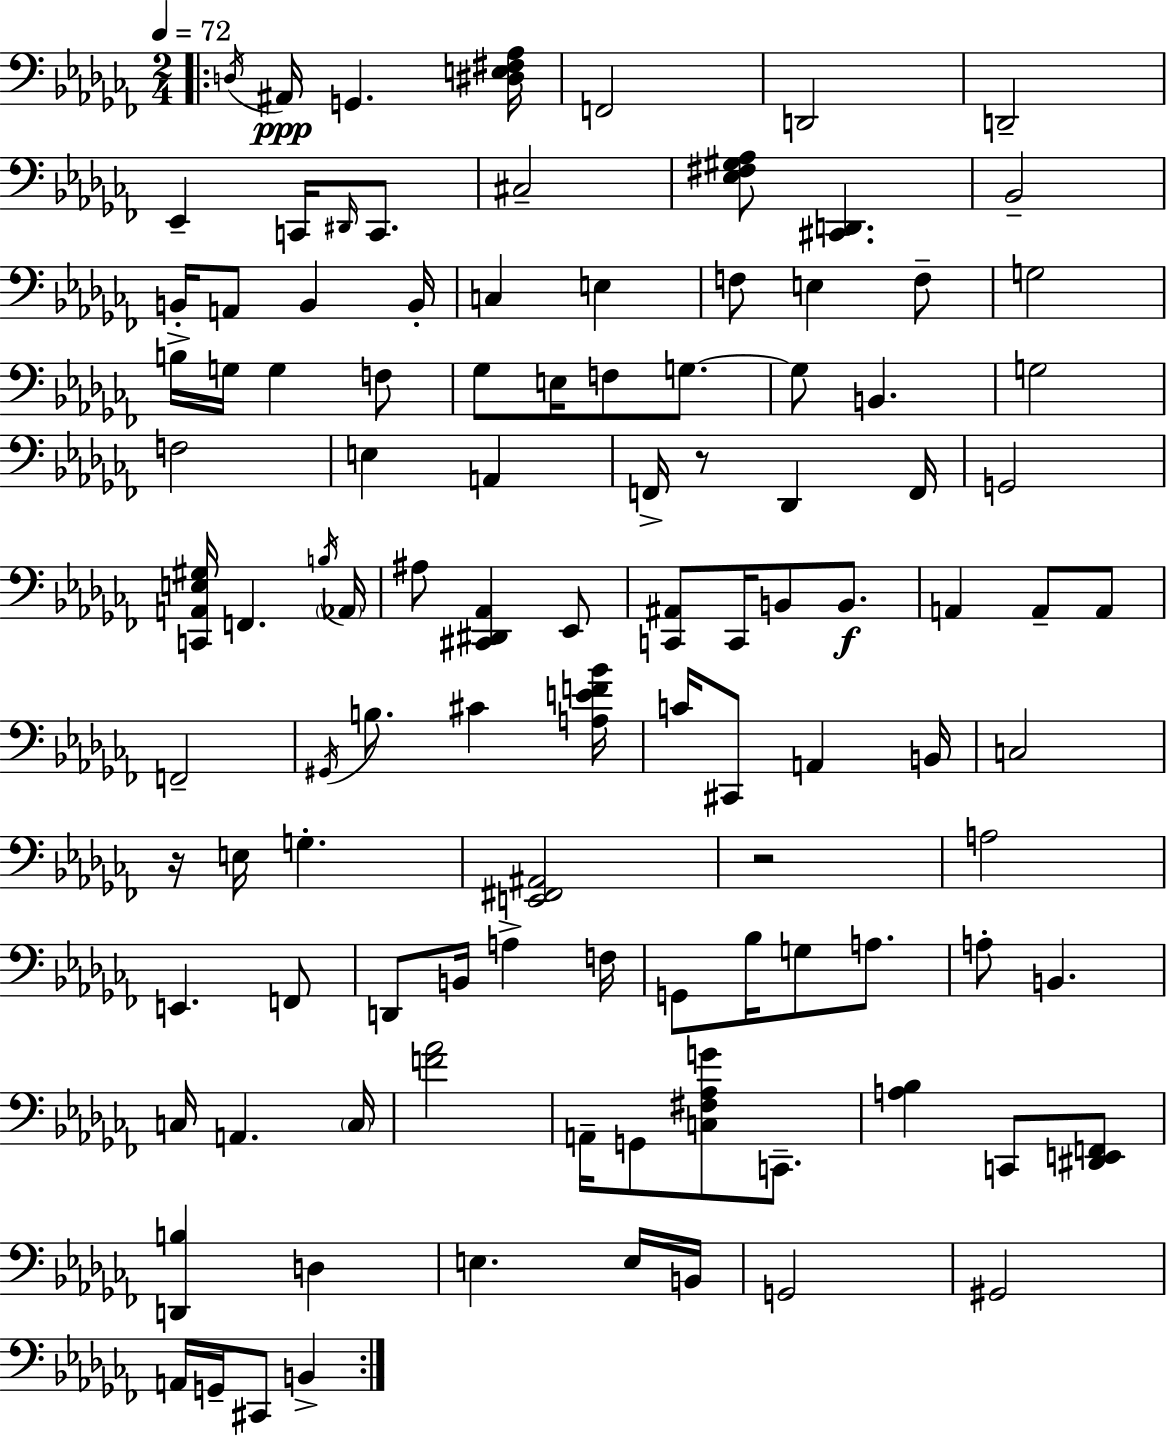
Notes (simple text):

{D3/s} A#2/s G2/q. [D#3,E3,F#3,Ab3]/s F2/h D2/h D2/h Eb2/q C2/s {D#2/s} C2/e. C#3/h [Eb3,F#3,G#3,Ab3]/e [C#2,D2]/q. Bb2/h B2/s A2/e B2/q B2/s C3/q E3/q F3/e E3/q F3/e G3/h B3/s G3/s G3/q F3/e Gb3/e E3/s F3/e G3/e. G3/e B2/q. G3/h F3/h E3/q A2/q F2/s R/e Db2/q F2/s G2/h [C2,A2,E3,G#3]/s F2/q. {B3/s} Ab2/s A#3/e [C#2,D#2,Ab2]/q Eb2/e [C2,A#2]/e C2/s B2/e B2/e. A2/q A2/e A2/e F2/h {G#2/s} B3/e. C#4/q [A3,E4,F4,Bb4]/s C4/s C#2/e A2/q B2/s C3/h R/s E3/s G3/q. [E2,F#2,A#2]/h R/h A3/h E2/q. F2/e D2/e B2/s A3/q F3/s G2/e Bb3/s G3/e A3/e. A3/e B2/q. C3/s A2/q. C3/s [F4,Ab4]/h A2/s G2/e [C3,F#3,Ab3,G4]/e C2/e. [A3,Bb3]/q C2/e [D#2,E2,F2]/e [D2,B3]/q D3/q E3/q. E3/s B2/s G2/h G#2/h A2/s G2/s C#2/e B2/q